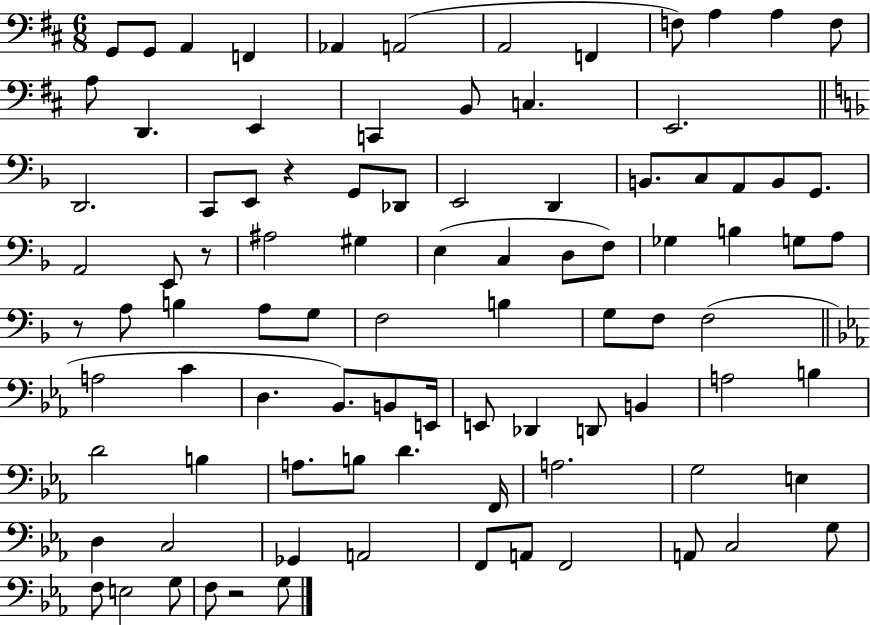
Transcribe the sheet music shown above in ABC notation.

X:1
T:
M:6/8
L:1/8
K:D clef=bass
G,, G,, A,,2 =F,,2 | _A,,2 (=A,,4 | A,,4 =F,,2 | =F,) A,2 A,2 =F, |
A, D,,3 E,,2 | =C,,2 B,, =C,3 | E,,6 ||
K:Dm clef=bass
D,,6 | C,, E,, z2 G,, _D,, | E,,4 D,,2 | =B,,3/2 C, A,, =B,, G,,3/2 |
A,,4 E,, z | ^A,4 ^G,2 | (E,2 C,2 D, F,) | _G,2 =B,2 =G, A, |
z A, =B,2 A, G, | F,4 =B,2 | G, F, (F,4 ||
K:Eb clef=bass
=A,4 C2 | D,3 B,,3/2) =B,, =E,,/2 | =E,, _D,,2 =D,, =B,,2 | =A,4 =B,2 |
D4 =B,2 | =A,3/2 =B, D3 F,,/2 | =A,6 | G,4 =E,2 |
D,2 C,4 | _G,,2 =A,,4 | F,, =A,, F,,4 | =A,, C,4 G, |
F, =E,4 G, | F, z4 G, |]